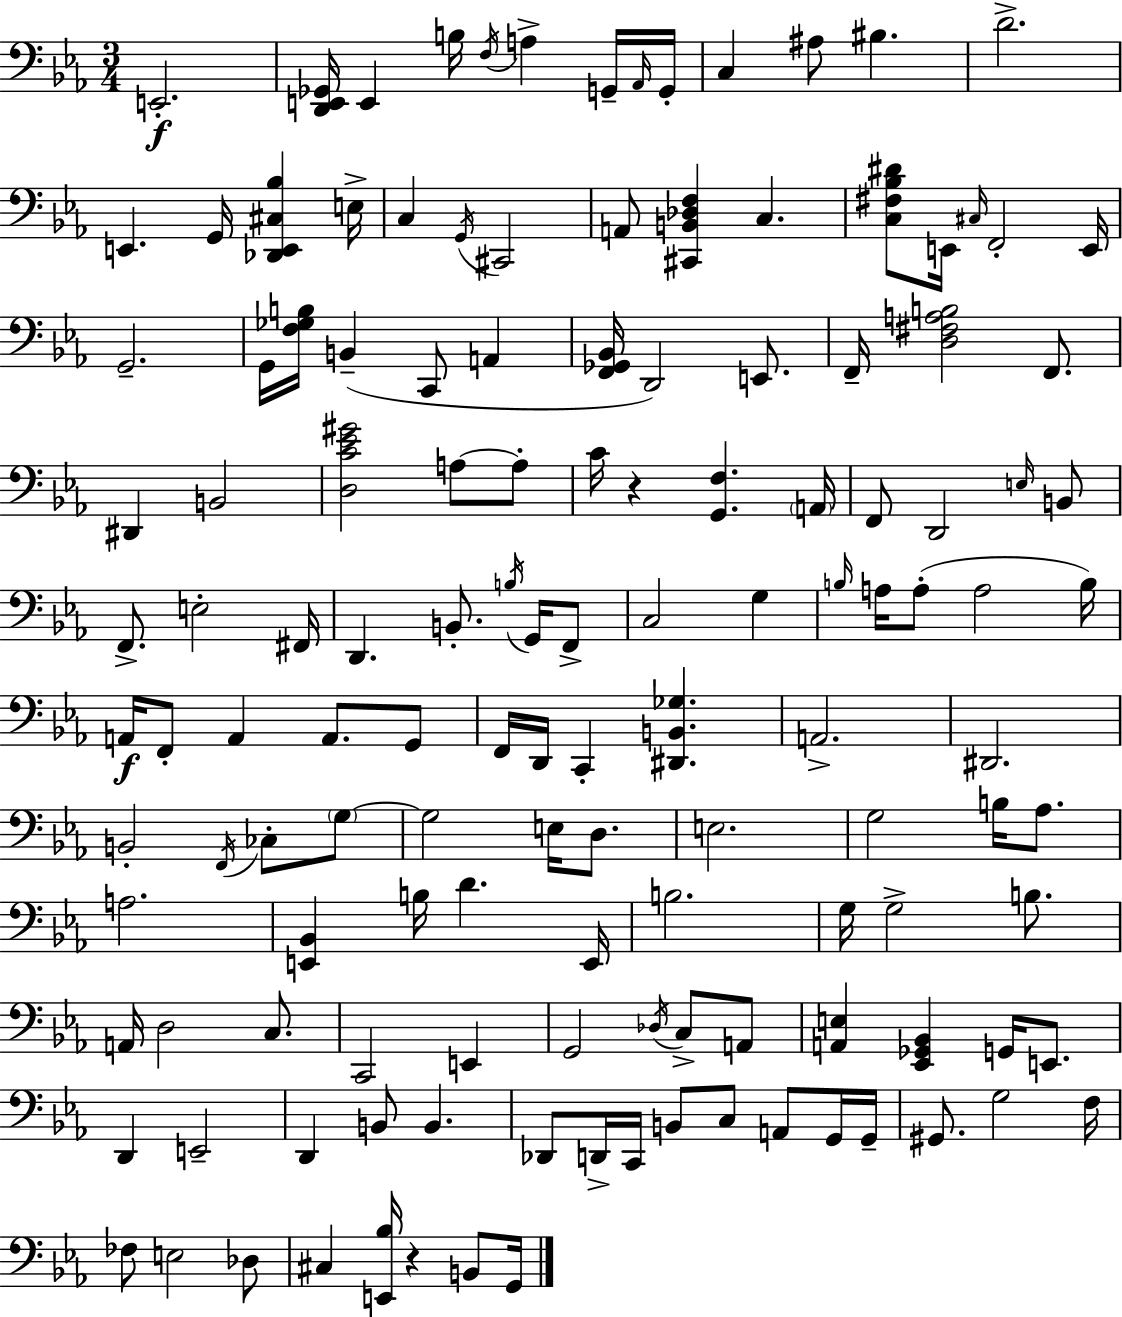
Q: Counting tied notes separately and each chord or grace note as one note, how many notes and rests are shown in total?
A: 136